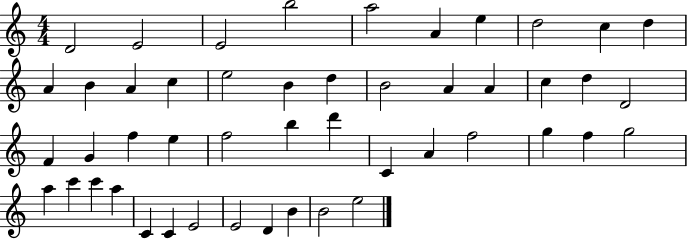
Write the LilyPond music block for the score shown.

{
  \clef treble
  \numericTimeSignature
  \time 4/4
  \key c \major
  d'2 e'2 | e'2 b''2 | a''2 a'4 e''4 | d''2 c''4 d''4 | \break a'4 b'4 a'4 c''4 | e''2 b'4 d''4 | b'2 a'4 a'4 | c''4 d''4 d'2 | \break f'4 g'4 f''4 e''4 | f''2 b''4 d'''4 | c'4 a'4 f''2 | g''4 f''4 g''2 | \break a''4 c'''4 c'''4 a''4 | c'4 c'4 e'2 | e'2 d'4 b'4 | b'2 e''2 | \break \bar "|."
}